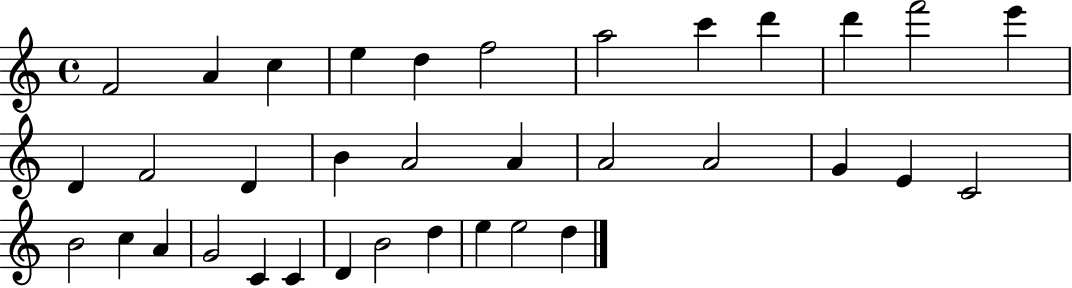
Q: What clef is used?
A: treble